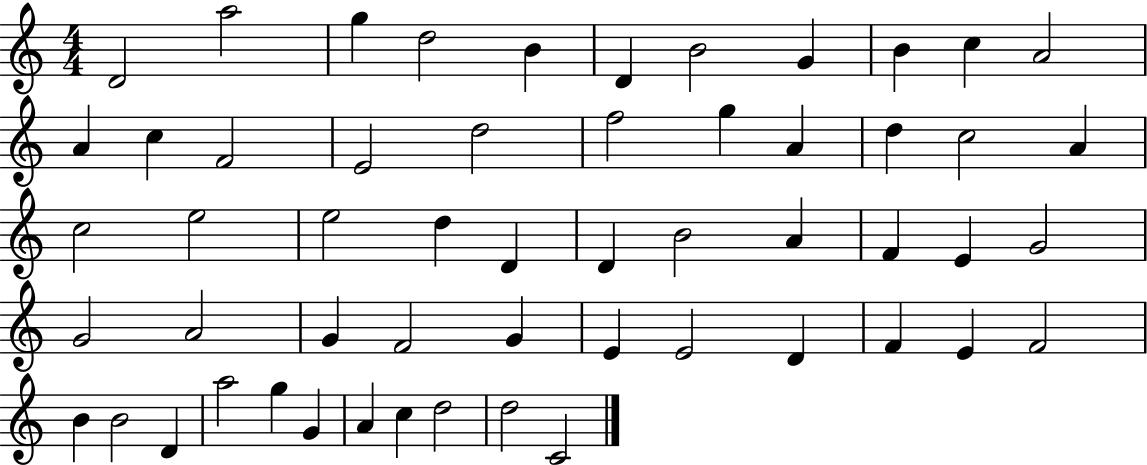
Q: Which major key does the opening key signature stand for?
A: C major